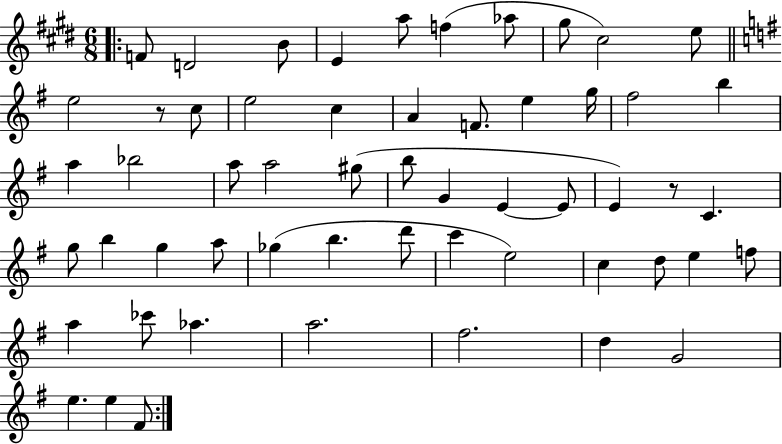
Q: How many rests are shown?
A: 2